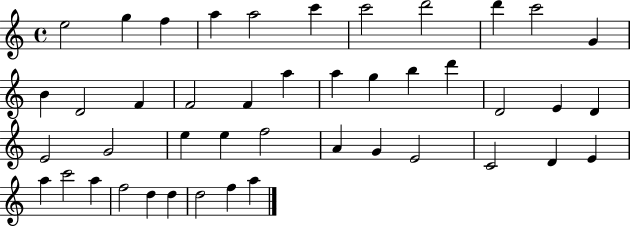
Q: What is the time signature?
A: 4/4